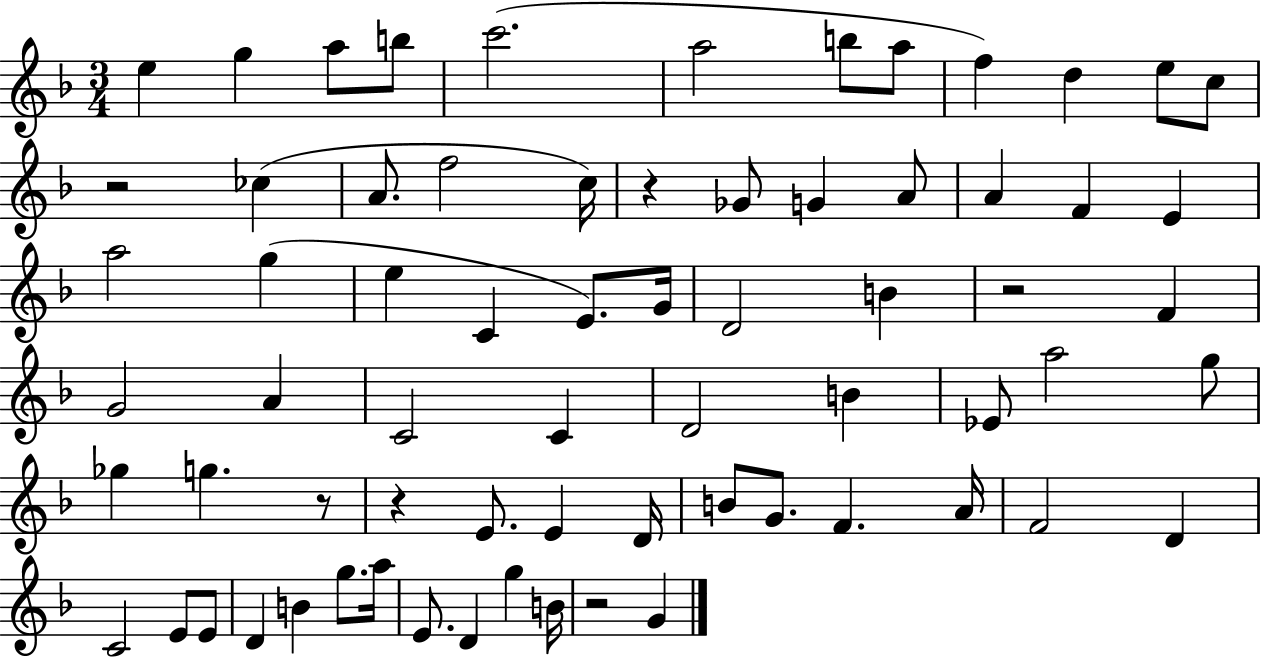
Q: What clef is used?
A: treble